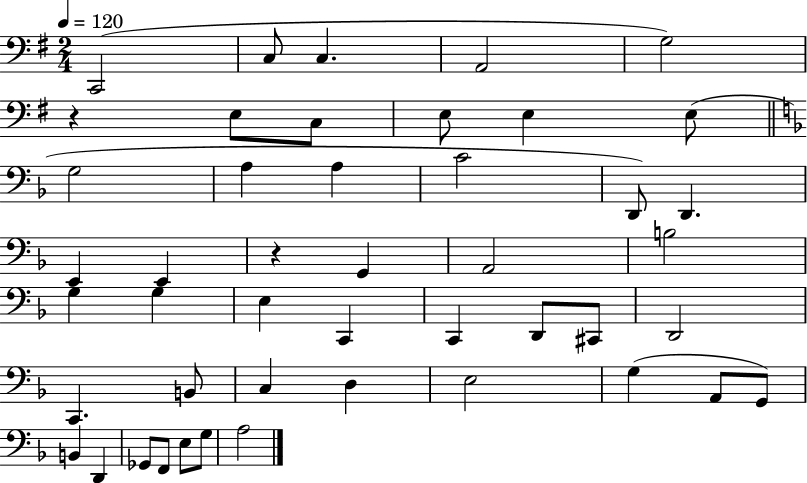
C2/h C3/e C3/q. A2/h G3/h R/q E3/e C3/e E3/e E3/q E3/e G3/h A3/q A3/q C4/h D2/e D2/q. E2/q E2/q R/q G2/q A2/h B3/h G3/q G3/q E3/q C2/q C2/q D2/e C#2/e D2/h C2/q. B2/e C3/q D3/q E3/h G3/q A2/e G2/e B2/q D2/q Gb2/e F2/e E3/e G3/e A3/h